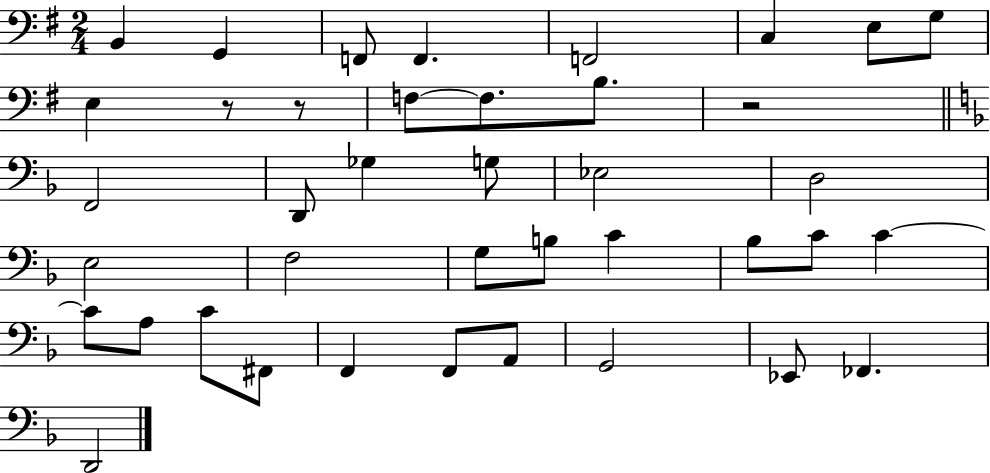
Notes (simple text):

B2/q G2/q F2/e F2/q. F2/h C3/q E3/e G3/e E3/q R/e R/e F3/e F3/e. B3/e. R/h F2/h D2/e Gb3/q G3/e Eb3/h D3/h E3/h F3/h G3/e B3/e C4/q Bb3/e C4/e C4/q C4/e A3/e C4/e F#2/e F2/q F2/e A2/e G2/h Eb2/e Fb2/q. D2/h